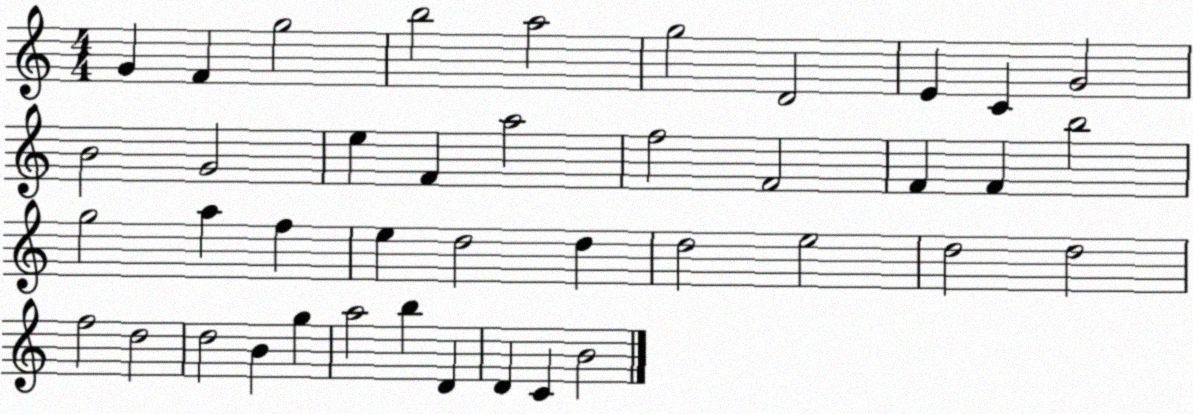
X:1
T:
M:4/4
L:1/8
K:C
G2 F2 g4 | b4 a4 | g4 D4 | E2 C2 G4 |
B4 G4 | e2 F2 a4 | f4 F4 | F2 F2 b4 |
g4 a2 f2 | e2 d4 d2 | d4 e4 | d4 d4 |
f4 d4 | d4 B2 g2 | a4 b2 D2 | D2 C2 B4 |]